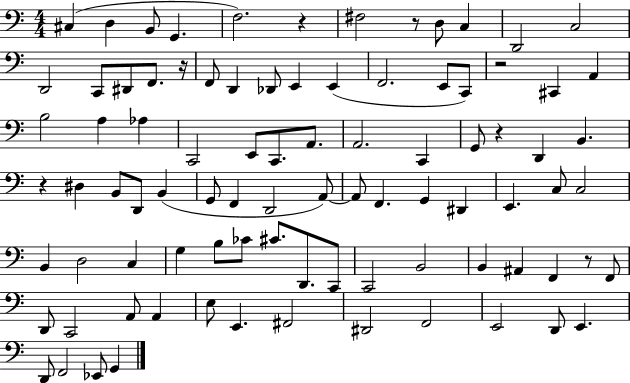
{
  \clef bass
  \numericTimeSignature
  \time 4/4
  \key c \major
  cis4( d4 b,8 g,4. | f2.) r4 | fis2 r8 d8 c4 | d,2 c2 | \break d,2 c,8 dis,8 f,8. r16 | f,8 d,4 des,8 e,4 e,4( | f,2. e,8 c,8) | r2 cis,4 a,4 | \break b2 a4 aes4 | c,2 e,8 c,8. a,8. | a,2. c,4 | g,8 r4 d,4 b,4. | \break r4 dis4 b,8 d,8 b,4( | g,8 f,4 d,2 a,8~) | a,8 f,4. g,4 dis,4 | e,4. c8 c2 | \break b,4 d2 c4 | g4 b8 ces'8 cis'8. d,8. c,8 | c,2 b,2 | b,4 ais,4 f,4 r8 f,8 | \break d,8 c,2 a,8 a,4 | e8 e,4. fis,2 | dis,2 f,2 | e,2 d,8 e,4. | \break d,8 f,2 ees,8 g,4 | \bar "|."
}